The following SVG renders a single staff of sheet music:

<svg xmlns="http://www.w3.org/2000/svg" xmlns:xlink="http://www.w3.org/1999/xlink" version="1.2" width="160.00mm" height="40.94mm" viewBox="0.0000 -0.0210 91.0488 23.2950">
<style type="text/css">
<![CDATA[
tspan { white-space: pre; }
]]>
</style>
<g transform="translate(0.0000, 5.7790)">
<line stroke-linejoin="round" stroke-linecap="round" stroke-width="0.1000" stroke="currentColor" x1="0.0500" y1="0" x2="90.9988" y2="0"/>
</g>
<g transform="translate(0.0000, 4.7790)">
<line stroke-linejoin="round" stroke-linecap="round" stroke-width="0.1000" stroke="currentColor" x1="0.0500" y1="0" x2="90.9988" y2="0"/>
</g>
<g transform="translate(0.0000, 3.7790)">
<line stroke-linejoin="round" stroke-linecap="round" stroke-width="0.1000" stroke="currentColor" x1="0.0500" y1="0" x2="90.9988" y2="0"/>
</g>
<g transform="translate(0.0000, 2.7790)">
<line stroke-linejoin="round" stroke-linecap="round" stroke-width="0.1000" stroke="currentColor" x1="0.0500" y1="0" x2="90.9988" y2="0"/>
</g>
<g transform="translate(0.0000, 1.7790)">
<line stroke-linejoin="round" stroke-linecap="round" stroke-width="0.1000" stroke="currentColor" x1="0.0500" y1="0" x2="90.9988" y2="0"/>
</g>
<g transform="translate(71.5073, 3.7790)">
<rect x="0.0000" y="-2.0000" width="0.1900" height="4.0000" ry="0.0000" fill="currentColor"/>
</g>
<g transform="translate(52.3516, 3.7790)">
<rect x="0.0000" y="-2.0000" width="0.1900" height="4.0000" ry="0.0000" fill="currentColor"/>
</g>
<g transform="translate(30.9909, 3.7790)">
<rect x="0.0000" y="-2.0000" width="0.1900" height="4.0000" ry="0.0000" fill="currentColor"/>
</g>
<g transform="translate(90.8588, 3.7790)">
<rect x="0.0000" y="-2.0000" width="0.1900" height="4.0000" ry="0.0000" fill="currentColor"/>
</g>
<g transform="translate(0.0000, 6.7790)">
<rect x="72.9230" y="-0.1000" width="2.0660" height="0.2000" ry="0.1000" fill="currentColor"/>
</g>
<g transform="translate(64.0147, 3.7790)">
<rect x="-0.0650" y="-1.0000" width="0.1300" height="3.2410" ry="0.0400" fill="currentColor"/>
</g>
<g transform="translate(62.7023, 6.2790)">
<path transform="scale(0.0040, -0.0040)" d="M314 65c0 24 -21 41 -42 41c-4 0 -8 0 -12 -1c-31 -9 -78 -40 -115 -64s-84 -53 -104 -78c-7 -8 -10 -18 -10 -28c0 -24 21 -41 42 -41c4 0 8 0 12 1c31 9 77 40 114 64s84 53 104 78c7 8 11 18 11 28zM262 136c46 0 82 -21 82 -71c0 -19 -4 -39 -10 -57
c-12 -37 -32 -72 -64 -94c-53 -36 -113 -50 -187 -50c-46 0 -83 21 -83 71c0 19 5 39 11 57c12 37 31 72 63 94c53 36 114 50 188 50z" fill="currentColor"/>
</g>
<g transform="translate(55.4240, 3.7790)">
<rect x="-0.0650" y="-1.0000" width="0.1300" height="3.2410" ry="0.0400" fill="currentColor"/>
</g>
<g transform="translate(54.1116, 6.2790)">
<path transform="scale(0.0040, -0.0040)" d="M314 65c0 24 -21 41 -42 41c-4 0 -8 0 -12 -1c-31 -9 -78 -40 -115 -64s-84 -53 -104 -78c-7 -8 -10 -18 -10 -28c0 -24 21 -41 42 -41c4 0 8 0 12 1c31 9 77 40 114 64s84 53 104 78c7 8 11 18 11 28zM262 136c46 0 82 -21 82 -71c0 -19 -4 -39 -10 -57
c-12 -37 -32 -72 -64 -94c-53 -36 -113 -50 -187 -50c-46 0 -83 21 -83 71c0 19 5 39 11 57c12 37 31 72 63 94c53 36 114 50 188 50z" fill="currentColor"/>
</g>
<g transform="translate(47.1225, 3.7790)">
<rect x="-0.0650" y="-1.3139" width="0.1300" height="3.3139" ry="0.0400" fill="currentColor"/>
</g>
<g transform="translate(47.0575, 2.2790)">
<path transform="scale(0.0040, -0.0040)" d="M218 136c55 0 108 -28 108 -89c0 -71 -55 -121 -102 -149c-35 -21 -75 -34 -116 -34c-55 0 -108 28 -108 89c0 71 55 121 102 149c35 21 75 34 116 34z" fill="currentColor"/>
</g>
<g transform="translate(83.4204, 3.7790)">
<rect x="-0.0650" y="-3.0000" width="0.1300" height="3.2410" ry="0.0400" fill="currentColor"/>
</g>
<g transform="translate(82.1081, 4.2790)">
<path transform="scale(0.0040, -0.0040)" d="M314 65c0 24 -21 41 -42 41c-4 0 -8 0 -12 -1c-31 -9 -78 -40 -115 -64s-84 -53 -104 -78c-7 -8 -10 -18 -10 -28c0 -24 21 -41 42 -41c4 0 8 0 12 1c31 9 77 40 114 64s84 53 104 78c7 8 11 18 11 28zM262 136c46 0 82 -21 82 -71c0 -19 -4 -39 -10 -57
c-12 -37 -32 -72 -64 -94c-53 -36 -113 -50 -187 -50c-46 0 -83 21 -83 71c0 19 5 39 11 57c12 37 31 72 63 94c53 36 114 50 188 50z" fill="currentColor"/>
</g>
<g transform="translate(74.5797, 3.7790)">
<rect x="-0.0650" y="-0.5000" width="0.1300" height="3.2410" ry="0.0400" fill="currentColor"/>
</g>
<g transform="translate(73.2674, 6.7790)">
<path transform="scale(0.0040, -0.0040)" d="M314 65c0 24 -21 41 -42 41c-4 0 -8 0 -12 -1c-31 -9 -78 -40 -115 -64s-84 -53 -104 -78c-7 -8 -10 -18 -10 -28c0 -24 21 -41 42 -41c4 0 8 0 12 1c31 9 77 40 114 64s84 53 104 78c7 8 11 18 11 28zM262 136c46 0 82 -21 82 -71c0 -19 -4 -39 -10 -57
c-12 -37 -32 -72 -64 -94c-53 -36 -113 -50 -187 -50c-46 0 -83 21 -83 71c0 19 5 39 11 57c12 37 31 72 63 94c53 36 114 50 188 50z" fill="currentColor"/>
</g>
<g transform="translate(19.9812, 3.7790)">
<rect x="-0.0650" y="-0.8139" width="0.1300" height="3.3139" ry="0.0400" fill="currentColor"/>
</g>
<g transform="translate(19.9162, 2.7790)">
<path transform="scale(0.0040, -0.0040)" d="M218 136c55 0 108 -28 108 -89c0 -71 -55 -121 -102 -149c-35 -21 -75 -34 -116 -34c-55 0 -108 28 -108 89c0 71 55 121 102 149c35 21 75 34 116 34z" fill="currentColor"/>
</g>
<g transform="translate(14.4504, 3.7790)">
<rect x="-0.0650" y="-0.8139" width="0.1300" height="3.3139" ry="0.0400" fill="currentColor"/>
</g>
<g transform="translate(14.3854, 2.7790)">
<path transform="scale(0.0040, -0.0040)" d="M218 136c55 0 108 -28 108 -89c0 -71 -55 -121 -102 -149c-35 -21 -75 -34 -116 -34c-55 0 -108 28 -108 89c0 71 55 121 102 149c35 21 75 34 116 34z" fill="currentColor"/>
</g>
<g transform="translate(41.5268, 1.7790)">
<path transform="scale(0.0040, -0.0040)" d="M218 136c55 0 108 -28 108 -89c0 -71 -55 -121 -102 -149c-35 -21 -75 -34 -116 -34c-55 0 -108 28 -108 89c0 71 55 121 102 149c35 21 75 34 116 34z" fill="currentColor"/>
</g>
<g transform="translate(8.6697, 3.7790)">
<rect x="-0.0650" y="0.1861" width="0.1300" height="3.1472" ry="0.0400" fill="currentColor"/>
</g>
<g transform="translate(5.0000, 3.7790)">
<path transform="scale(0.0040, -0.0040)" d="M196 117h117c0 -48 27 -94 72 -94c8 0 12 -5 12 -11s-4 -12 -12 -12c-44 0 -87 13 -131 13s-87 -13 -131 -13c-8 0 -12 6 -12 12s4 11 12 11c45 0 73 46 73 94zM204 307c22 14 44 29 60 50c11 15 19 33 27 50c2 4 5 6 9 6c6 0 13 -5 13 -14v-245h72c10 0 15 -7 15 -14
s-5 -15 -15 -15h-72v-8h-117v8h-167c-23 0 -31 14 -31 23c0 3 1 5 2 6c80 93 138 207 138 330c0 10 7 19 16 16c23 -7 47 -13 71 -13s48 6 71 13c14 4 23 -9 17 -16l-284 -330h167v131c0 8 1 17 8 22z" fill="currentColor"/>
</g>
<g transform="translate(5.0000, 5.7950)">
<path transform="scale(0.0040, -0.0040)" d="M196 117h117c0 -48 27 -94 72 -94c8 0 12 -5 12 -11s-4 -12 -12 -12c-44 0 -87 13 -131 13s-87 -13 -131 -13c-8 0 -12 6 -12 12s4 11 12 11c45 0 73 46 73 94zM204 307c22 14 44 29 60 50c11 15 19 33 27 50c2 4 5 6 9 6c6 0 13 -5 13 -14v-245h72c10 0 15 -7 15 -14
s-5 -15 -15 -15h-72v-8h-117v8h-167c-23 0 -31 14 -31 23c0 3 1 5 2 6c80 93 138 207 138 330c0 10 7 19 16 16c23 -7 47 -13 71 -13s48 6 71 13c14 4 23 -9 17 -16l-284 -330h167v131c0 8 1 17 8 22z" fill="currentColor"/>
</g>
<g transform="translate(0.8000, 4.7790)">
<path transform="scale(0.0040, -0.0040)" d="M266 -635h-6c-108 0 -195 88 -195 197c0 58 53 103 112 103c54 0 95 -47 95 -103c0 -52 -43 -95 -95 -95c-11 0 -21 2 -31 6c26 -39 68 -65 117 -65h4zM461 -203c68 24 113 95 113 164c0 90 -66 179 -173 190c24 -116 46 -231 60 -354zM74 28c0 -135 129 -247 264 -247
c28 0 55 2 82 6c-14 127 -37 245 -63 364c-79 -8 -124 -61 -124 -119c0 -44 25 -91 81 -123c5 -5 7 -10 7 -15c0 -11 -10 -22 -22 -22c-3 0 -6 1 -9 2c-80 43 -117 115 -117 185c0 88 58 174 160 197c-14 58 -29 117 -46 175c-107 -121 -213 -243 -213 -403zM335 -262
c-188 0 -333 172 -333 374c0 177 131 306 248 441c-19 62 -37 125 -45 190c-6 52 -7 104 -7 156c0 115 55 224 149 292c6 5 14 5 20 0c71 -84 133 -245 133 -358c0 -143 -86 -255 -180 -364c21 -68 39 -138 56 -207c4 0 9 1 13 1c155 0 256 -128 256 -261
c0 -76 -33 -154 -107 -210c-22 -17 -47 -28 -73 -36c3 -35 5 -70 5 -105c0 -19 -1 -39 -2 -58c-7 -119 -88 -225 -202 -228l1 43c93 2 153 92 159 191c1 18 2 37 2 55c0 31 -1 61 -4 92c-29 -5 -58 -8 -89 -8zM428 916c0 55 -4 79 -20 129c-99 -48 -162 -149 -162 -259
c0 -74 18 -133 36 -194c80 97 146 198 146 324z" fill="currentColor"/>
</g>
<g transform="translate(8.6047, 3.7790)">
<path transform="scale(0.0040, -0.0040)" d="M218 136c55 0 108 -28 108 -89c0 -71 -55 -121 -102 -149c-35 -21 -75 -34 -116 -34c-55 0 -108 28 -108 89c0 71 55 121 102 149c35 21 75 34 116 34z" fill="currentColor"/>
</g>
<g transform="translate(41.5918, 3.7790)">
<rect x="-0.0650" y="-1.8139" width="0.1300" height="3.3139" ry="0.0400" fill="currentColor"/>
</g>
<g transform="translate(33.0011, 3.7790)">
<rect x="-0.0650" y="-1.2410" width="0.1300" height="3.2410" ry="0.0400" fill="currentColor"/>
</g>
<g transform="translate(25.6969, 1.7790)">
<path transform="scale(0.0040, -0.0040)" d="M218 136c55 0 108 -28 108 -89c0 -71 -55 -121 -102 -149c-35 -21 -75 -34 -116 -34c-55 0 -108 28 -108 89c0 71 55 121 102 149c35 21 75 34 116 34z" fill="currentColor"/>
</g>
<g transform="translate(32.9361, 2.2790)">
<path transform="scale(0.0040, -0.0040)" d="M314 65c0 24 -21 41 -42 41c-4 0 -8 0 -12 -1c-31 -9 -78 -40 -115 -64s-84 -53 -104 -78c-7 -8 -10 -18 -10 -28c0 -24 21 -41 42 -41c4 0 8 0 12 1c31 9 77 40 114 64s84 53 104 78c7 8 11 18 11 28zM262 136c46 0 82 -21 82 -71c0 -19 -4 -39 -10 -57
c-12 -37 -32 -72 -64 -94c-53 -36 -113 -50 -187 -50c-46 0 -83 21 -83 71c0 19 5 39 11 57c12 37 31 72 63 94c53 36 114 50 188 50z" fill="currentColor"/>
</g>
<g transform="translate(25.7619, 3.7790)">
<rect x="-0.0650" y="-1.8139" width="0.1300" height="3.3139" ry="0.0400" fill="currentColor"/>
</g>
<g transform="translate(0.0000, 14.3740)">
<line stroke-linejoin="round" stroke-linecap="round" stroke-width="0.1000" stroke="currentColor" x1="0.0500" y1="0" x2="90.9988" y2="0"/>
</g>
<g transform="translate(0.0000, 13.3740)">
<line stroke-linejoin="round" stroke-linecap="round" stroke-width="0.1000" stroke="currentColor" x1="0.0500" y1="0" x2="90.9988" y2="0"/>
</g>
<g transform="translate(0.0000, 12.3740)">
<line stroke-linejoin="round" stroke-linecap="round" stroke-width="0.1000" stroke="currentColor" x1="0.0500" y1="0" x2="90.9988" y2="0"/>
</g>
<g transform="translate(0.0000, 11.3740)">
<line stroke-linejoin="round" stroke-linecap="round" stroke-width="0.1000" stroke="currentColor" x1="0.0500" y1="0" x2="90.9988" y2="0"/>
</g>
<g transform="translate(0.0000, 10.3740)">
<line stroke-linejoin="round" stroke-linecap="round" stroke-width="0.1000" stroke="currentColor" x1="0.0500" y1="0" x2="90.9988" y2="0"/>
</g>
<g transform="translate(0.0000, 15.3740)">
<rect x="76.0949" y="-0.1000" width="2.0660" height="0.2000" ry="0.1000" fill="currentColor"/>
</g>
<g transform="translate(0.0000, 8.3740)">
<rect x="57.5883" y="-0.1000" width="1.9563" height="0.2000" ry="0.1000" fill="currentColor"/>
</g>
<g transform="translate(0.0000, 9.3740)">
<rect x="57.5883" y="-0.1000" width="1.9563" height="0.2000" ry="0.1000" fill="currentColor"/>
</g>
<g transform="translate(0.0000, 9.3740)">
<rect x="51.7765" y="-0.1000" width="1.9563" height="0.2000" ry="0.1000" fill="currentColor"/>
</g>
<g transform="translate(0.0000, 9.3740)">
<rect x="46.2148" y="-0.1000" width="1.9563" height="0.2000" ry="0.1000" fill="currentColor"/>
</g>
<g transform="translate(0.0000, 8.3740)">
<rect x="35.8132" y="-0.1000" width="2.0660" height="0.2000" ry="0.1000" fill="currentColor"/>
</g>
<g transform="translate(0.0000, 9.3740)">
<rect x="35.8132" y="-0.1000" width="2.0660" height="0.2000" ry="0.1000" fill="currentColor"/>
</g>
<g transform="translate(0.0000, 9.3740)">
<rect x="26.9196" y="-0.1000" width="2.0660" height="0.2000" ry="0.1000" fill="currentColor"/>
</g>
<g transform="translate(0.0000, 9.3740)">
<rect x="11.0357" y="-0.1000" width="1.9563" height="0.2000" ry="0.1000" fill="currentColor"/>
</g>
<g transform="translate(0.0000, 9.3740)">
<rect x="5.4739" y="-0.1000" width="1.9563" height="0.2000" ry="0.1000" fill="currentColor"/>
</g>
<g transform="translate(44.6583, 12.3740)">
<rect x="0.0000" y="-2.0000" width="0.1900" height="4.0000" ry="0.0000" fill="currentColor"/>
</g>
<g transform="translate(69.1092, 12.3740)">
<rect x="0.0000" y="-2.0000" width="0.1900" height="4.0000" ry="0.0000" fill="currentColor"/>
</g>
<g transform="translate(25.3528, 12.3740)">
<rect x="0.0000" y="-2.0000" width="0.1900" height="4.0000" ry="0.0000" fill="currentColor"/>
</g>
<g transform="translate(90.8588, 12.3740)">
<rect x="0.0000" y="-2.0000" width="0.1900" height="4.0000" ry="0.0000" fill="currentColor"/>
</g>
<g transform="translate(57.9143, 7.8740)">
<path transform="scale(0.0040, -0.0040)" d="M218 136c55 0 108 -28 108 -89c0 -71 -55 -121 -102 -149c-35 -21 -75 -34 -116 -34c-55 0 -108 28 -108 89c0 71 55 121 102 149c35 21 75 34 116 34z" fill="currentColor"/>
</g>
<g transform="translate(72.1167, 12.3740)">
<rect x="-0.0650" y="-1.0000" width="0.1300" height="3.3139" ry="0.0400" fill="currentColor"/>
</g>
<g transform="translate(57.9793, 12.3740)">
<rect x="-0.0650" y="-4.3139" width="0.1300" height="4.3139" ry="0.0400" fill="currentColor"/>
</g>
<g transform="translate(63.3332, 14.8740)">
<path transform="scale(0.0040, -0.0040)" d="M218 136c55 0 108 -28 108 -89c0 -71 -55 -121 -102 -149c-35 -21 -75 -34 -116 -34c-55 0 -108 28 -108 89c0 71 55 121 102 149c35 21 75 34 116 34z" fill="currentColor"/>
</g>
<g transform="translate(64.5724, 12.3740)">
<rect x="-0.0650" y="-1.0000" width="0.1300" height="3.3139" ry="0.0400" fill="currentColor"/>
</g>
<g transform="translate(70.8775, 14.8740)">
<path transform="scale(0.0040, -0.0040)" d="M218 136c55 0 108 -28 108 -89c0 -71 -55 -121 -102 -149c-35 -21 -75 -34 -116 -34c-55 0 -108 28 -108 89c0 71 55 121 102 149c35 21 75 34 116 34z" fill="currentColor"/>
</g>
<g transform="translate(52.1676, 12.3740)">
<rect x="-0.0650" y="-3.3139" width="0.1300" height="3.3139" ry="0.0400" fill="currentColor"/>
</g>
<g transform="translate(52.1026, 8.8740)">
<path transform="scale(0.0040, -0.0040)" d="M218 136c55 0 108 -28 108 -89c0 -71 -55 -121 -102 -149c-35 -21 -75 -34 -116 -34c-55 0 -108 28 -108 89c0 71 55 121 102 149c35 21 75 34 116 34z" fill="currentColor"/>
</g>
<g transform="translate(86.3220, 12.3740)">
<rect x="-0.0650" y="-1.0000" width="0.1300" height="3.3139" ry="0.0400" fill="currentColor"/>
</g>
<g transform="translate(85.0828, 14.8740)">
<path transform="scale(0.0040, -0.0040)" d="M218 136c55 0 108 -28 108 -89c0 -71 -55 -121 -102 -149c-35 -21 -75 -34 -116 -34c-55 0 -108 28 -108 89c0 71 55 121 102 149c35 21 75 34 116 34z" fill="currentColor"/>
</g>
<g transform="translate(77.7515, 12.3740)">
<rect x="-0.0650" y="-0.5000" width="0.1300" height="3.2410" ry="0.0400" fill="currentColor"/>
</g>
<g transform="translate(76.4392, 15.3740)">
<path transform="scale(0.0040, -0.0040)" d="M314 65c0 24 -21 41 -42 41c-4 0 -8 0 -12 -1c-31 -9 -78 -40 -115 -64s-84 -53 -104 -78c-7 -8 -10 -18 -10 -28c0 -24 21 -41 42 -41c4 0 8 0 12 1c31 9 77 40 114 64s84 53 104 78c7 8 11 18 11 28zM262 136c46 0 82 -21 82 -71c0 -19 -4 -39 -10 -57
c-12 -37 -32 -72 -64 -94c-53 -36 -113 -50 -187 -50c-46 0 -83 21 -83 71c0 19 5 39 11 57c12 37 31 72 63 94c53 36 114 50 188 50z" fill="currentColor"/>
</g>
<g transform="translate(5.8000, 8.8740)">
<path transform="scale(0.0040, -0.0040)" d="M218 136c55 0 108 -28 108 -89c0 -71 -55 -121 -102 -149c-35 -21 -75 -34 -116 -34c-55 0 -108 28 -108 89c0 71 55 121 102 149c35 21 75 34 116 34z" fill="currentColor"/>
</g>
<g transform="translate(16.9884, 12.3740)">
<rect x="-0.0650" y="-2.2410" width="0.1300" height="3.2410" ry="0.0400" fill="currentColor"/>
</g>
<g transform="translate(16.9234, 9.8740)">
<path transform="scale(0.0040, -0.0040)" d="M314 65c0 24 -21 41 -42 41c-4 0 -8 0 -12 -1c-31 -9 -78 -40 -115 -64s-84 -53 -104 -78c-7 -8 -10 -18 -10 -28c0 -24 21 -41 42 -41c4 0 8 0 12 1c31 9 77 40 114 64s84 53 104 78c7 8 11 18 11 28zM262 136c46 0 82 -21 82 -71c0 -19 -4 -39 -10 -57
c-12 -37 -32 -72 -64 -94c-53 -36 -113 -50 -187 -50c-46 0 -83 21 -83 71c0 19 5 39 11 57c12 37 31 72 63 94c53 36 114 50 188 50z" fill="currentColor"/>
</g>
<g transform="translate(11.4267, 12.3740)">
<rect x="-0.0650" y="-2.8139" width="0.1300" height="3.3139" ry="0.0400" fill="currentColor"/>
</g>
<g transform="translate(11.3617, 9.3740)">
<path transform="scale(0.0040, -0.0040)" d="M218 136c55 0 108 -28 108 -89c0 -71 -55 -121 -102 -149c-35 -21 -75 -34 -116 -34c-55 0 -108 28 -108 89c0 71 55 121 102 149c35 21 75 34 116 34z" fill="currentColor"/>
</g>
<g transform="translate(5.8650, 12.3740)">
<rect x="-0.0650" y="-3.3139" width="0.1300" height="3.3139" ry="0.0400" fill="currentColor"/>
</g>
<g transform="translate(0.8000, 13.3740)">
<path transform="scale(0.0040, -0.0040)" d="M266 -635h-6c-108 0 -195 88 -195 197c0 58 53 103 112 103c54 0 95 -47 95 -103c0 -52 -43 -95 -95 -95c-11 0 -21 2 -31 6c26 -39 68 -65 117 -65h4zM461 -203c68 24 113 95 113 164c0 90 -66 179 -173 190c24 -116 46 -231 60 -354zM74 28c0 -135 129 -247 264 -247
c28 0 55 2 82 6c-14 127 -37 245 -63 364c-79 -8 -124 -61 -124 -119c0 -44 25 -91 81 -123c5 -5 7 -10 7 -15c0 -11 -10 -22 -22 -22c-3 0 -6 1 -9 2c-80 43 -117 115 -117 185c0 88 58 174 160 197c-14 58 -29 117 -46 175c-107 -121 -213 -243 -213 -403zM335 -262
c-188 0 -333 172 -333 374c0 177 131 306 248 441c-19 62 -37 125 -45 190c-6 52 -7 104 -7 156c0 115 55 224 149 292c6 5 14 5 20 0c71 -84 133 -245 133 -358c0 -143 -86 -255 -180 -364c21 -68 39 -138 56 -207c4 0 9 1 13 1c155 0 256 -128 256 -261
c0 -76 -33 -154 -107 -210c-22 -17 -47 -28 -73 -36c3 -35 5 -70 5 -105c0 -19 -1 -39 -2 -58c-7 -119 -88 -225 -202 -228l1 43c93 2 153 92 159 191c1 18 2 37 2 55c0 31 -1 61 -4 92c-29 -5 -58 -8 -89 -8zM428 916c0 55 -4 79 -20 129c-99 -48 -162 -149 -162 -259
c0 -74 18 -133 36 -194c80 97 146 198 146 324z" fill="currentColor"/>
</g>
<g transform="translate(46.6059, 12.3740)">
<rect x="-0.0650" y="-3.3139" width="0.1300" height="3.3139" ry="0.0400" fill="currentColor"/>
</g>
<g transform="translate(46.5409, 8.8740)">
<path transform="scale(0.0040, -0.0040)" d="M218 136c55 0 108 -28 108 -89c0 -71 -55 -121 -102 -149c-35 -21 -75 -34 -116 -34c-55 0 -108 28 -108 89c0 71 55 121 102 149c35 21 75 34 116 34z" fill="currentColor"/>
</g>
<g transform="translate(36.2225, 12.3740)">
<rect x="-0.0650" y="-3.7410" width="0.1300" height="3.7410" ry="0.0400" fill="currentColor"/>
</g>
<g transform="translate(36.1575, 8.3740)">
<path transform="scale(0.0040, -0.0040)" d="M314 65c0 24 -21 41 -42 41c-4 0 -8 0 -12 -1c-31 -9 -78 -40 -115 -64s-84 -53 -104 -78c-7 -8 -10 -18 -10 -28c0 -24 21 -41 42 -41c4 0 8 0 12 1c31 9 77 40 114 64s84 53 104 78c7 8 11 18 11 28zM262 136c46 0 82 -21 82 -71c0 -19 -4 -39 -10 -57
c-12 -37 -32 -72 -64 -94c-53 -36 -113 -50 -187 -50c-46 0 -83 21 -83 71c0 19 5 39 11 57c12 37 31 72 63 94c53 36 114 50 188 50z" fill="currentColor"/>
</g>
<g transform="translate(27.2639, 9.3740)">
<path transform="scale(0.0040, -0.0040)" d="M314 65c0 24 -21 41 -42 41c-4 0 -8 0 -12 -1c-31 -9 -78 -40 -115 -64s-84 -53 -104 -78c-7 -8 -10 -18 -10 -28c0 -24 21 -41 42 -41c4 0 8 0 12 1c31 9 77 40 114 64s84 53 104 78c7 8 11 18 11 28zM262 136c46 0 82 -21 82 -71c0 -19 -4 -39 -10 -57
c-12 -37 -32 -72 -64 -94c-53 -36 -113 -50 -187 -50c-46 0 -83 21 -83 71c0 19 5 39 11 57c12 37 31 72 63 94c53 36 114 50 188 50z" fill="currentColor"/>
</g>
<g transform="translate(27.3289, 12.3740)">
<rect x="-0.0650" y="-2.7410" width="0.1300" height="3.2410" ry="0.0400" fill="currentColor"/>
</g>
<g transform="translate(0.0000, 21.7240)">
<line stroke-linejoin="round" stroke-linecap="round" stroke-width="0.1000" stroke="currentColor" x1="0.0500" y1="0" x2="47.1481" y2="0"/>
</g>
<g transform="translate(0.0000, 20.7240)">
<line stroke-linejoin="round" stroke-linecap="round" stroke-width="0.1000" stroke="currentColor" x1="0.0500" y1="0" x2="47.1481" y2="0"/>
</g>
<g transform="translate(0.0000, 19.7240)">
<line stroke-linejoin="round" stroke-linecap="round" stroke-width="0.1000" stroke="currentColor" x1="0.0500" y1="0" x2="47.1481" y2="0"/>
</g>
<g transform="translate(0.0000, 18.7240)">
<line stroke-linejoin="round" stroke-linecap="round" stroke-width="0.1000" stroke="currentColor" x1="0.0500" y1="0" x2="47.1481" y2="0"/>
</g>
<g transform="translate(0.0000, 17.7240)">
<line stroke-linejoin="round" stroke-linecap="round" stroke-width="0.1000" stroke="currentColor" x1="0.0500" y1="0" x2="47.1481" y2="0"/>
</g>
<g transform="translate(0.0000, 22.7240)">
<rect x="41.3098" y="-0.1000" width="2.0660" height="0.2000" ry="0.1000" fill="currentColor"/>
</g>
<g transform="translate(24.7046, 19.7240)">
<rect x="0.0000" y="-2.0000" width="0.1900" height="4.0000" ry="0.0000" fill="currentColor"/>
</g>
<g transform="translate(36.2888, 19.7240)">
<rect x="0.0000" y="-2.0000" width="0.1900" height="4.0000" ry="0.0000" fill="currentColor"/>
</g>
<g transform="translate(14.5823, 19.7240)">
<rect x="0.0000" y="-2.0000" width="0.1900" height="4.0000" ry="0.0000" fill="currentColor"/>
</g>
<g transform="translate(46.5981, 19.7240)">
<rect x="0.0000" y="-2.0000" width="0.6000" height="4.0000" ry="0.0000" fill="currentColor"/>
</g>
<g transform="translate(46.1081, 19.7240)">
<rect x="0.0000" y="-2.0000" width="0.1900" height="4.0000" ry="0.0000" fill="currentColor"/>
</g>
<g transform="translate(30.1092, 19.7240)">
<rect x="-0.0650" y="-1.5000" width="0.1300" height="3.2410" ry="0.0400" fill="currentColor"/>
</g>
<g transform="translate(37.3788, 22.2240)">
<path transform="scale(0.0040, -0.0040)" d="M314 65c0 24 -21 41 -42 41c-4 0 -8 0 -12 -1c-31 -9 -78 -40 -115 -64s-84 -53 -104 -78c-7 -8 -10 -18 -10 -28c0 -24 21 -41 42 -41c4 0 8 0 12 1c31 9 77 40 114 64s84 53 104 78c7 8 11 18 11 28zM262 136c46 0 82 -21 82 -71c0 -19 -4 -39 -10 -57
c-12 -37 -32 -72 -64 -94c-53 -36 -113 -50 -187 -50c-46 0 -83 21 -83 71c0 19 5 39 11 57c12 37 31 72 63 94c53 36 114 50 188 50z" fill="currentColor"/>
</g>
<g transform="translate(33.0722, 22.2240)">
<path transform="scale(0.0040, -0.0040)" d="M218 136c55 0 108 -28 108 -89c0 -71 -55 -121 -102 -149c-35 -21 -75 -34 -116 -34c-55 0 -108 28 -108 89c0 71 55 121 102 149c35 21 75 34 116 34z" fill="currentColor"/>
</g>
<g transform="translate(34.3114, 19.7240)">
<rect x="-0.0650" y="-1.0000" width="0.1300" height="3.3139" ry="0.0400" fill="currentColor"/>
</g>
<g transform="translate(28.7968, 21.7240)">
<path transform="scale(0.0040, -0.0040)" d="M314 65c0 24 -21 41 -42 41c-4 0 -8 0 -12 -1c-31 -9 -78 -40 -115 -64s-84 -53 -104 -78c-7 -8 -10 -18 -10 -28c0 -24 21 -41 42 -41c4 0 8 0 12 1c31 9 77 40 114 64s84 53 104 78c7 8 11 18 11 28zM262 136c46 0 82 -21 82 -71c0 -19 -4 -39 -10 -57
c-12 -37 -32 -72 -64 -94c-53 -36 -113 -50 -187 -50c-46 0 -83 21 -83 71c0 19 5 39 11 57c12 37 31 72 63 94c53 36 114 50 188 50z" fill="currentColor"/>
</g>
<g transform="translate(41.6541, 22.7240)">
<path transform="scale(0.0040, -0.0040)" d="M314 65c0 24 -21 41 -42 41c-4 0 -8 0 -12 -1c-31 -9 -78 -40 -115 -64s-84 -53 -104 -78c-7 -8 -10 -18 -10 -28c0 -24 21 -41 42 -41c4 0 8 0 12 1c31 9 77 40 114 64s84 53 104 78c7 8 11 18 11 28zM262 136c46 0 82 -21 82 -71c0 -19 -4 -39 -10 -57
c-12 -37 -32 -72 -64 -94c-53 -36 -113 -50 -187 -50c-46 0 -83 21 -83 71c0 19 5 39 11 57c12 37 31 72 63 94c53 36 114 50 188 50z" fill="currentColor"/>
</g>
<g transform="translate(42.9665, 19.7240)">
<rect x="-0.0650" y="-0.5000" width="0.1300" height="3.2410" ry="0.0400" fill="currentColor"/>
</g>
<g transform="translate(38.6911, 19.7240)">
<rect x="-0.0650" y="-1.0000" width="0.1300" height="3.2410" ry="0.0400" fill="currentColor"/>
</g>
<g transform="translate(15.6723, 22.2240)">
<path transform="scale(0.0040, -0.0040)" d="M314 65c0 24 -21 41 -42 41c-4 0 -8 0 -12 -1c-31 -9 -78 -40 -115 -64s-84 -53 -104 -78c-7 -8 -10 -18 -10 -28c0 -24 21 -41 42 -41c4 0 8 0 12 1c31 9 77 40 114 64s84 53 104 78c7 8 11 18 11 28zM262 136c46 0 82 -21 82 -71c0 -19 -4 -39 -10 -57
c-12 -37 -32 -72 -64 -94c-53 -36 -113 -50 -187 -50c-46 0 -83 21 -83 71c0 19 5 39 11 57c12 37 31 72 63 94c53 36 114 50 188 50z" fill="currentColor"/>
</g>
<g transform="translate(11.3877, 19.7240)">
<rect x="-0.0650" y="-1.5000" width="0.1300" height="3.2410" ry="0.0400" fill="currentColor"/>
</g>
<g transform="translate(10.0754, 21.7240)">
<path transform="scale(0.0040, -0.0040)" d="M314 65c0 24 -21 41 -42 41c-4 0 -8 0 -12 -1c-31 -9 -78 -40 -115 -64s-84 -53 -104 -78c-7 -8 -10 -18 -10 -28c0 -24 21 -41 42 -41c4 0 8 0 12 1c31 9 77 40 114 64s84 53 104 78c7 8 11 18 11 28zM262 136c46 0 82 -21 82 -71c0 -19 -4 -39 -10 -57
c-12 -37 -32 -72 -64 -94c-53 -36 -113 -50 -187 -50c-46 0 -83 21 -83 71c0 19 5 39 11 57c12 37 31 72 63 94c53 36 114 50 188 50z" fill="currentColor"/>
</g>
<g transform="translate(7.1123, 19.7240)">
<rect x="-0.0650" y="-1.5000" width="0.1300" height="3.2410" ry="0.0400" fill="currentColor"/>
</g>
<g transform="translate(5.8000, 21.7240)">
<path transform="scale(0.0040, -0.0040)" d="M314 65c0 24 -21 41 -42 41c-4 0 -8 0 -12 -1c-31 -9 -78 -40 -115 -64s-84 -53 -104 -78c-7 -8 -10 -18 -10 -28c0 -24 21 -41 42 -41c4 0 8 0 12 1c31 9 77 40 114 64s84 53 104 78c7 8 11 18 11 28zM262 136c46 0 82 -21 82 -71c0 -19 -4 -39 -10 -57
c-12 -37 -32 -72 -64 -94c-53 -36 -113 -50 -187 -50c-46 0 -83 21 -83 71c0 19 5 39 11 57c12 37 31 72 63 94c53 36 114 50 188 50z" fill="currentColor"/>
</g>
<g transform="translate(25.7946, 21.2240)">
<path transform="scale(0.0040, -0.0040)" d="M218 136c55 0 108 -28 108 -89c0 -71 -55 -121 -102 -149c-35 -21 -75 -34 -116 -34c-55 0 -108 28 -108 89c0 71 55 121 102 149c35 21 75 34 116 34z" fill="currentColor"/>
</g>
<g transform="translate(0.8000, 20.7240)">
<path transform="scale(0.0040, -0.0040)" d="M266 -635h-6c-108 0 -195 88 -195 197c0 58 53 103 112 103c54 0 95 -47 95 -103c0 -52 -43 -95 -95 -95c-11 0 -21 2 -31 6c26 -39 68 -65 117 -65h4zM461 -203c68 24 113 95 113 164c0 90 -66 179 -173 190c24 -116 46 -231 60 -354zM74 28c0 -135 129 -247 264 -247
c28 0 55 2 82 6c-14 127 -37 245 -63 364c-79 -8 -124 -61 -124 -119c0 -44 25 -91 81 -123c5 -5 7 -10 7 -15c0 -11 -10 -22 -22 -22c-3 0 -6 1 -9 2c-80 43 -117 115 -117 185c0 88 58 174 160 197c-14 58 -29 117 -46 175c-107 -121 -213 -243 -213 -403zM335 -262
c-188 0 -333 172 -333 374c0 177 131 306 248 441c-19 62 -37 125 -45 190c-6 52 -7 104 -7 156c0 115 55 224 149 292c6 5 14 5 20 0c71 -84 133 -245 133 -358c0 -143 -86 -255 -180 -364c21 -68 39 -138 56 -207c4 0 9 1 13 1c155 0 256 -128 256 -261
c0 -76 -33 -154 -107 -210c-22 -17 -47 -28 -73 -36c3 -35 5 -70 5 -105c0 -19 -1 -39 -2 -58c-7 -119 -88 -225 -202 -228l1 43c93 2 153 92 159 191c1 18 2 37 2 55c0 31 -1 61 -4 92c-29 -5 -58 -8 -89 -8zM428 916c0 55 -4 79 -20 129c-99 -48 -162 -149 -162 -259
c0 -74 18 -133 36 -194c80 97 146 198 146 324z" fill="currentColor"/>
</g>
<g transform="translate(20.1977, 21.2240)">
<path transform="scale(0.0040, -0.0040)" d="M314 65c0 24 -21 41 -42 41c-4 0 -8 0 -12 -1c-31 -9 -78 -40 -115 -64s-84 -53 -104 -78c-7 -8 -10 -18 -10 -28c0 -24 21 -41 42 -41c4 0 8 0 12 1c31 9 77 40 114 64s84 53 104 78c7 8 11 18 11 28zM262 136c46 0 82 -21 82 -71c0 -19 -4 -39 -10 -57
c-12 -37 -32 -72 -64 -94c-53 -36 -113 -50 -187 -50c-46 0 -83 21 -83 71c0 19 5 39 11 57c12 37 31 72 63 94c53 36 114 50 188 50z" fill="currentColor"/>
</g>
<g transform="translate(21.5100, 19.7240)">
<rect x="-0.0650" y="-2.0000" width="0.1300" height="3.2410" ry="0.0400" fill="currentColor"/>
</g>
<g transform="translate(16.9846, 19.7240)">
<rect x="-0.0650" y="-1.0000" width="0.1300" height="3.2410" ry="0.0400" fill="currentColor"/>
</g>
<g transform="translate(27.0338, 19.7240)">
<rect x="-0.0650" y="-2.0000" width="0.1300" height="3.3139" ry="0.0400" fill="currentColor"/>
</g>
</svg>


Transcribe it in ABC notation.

X:1
T:
M:4/4
L:1/8
K:C
B2 d2 d2 f2 | e4 f2 e2 | D4 D4 | C4 A4 |
b2 a2 g4 | a4 c'4 | b2 b2 d'2 D2 | D2 C4 D2 |
E4 E4 | D4 F4 | F2 E4 D2 | D4 C4 |]